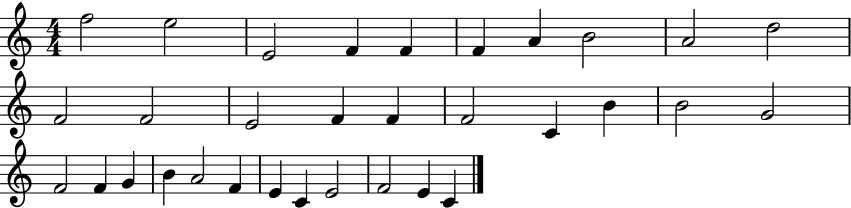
{
  \clef treble
  \numericTimeSignature
  \time 4/4
  \key c \major
  f''2 e''2 | e'2 f'4 f'4 | f'4 a'4 b'2 | a'2 d''2 | \break f'2 f'2 | e'2 f'4 f'4 | f'2 c'4 b'4 | b'2 g'2 | \break f'2 f'4 g'4 | b'4 a'2 f'4 | e'4 c'4 e'2 | f'2 e'4 c'4 | \break \bar "|."
}